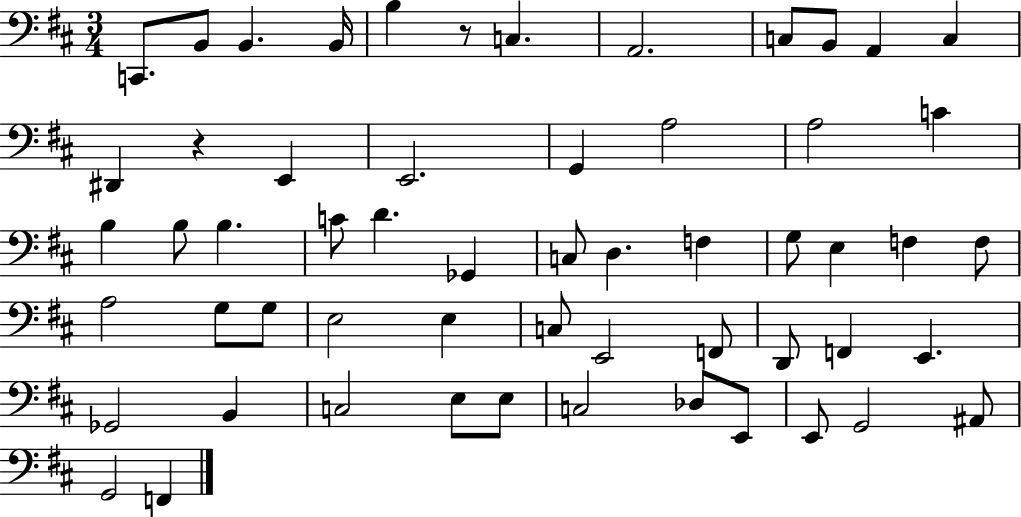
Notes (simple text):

C2/e. B2/e B2/q. B2/s B3/q R/e C3/q. A2/h. C3/e B2/e A2/q C3/q D#2/q R/q E2/q E2/h. G2/q A3/h A3/h C4/q B3/q B3/e B3/q. C4/e D4/q. Gb2/q C3/e D3/q. F3/q G3/e E3/q F3/q F3/e A3/h G3/e G3/e E3/h E3/q C3/e E2/h F2/e D2/e F2/q E2/q. Gb2/h B2/q C3/h E3/e E3/e C3/h Db3/e E2/e E2/e G2/h A#2/e G2/h F2/q